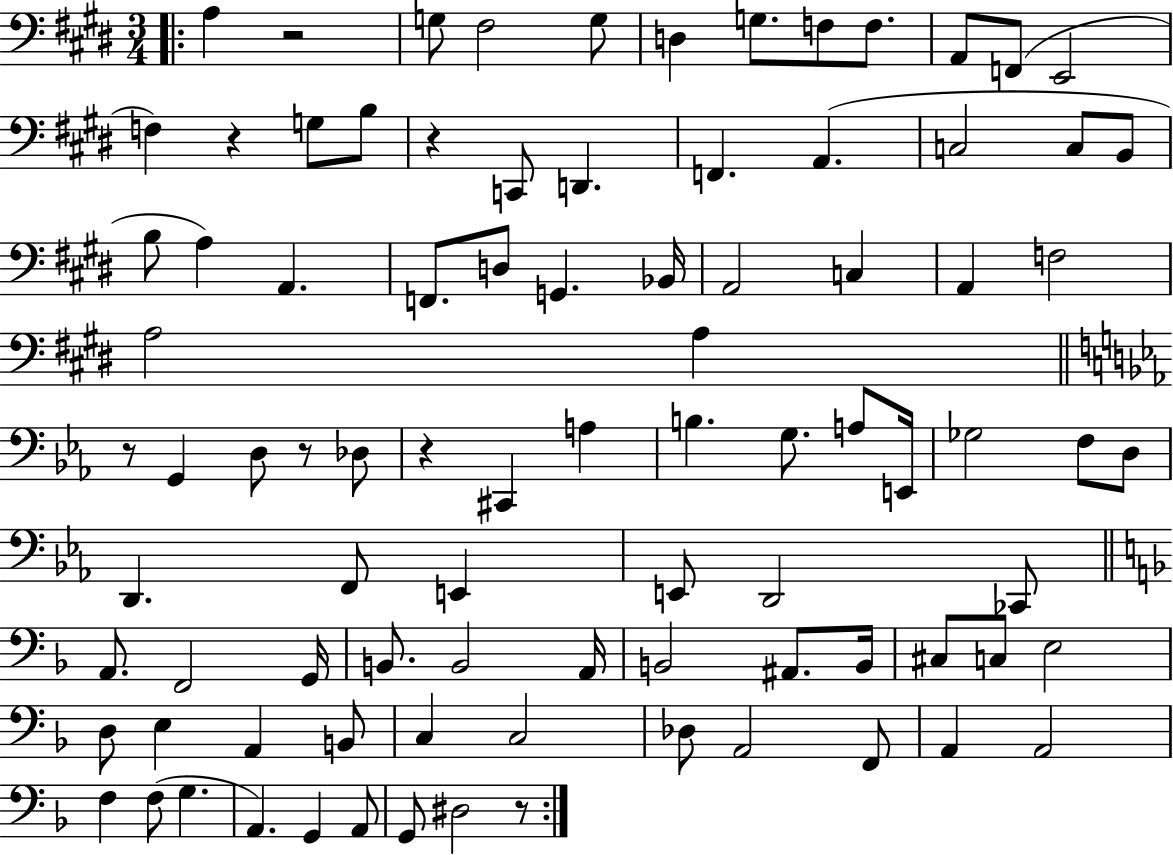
{
  \clef bass
  \numericTimeSignature
  \time 3/4
  \key e \major
  \repeat volta 2 { \bar ".|:" a4 r2 | g8 fis2 g8 | d4 g8. f8 f8. | a,8 f,8( e,2 | \break f4) r4 g8 b8 | r4 c,8 d,4. | f,4. a,4.( | c2 c8 b,8 | \break b8 a4) a,4. | f,8. d8 g,4. bes,16 | a,2 c4 | a,4 f2 | \break a2 a4 | \bar "||" \break \key ees \major r8 g,4 d8 r8 des8 | r4 cis,4 a4 | b4. g8. a8 e,16 | ges2 f8 d8 | \break d,4. f,8 e,4 | e,8 d,2 ces,8 | \bar "||" \break \key f \major a,8. f,2 g,16 | b,8. b,2 a,16 | b,2 ais,8. b,16 | cis8 c8 e2 | \break d8 e4 a,4 b,8 | c4 c2 | des8 a,2 f,8 | a,4 a,2 | \break f4 f8( g4. | a,4.) g,4 a,8 | g,8 dis2 r8 | }
}